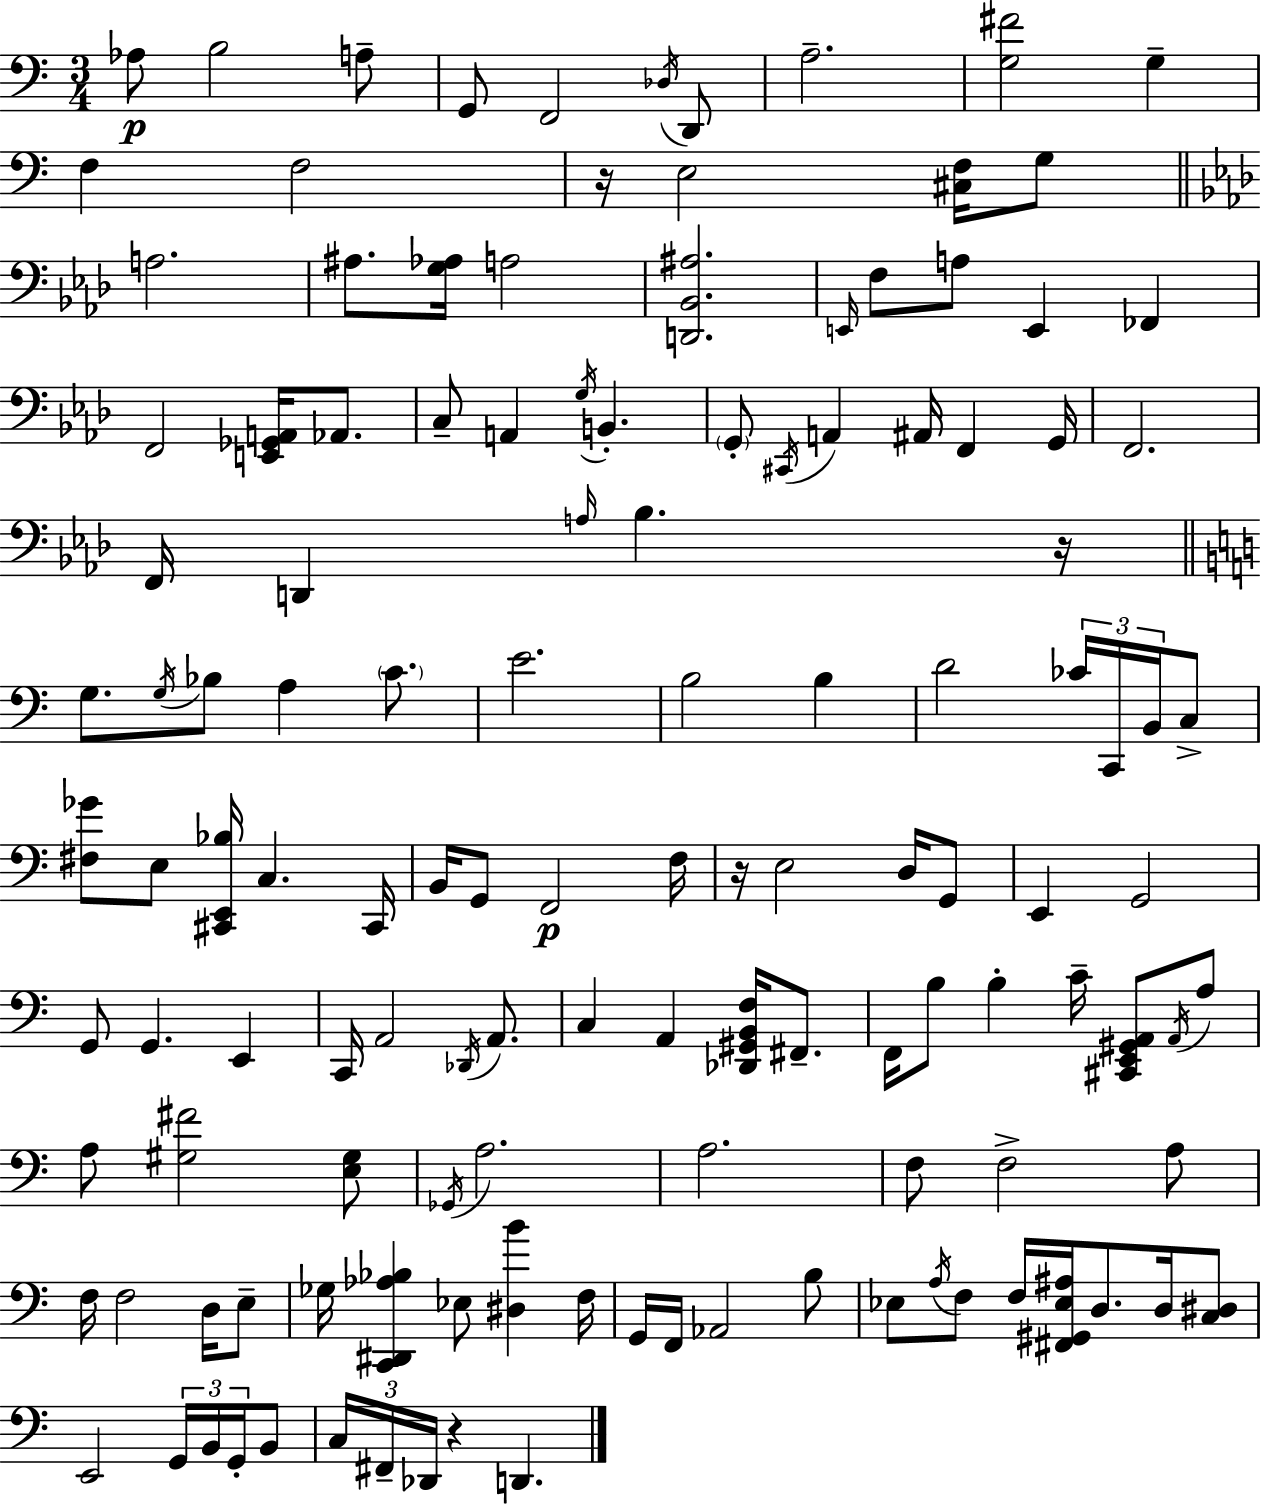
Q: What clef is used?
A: bass